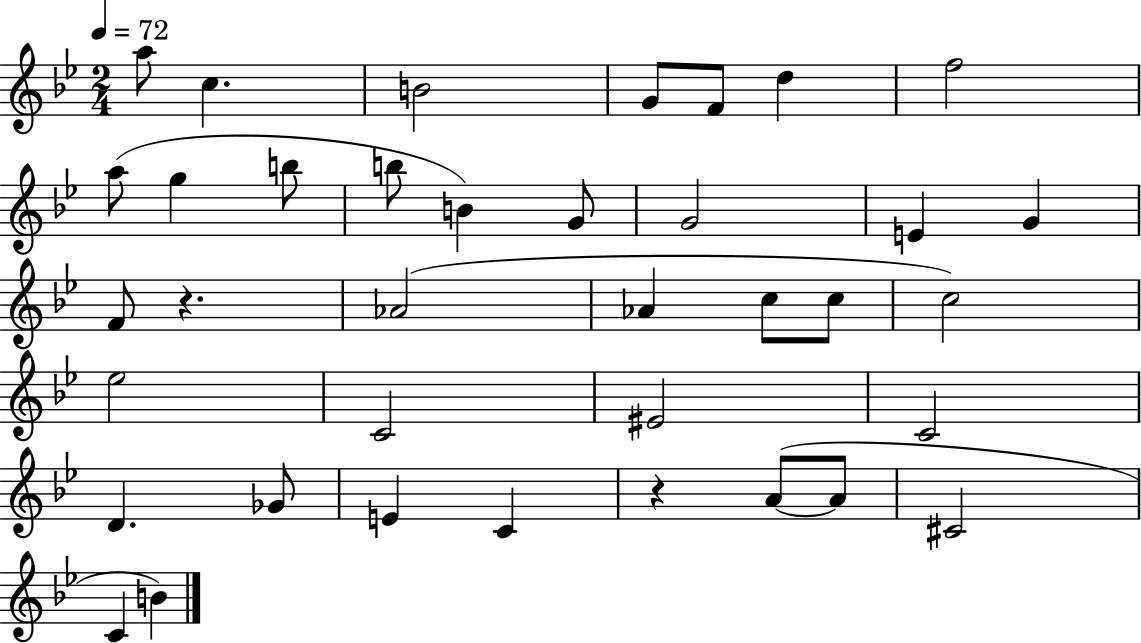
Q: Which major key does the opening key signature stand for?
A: Bb major